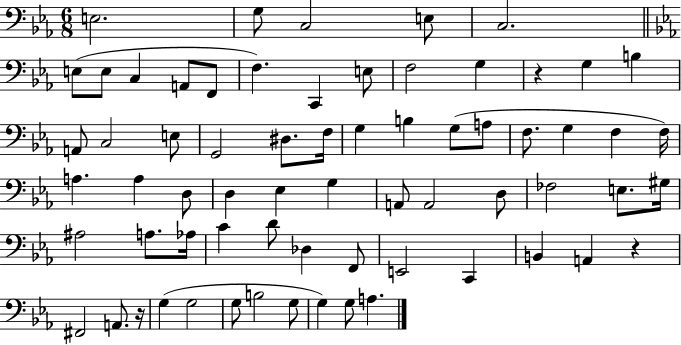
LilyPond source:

{
  \clef bass
  \numericTimeSignature
  \time 6/8
  \key ees \major
  e2. | g8 c2 e8 | c2. | \bar "||" \break \key ees \major e8( e8 c4 a,8 f,8 | f4.) c,4 e8 | f2 g4 | r4 g4 b4 | \break a,8 c2 e8 | g,2 dis8. f16 | g4 b4 g8( a8 | f8. g4 f4 f16) | \break a4. a4 d8 | d4 ees4 g4 | a,8 a,2 d8 | fes2 e8. gis16 | \break ais2 a8. aes16 | c'4 d'8 des4 f,8 | e,2 c,4 | b,4 a,4 r4 | \break fis,2 a,8. r16 | g4( g2 | g8 b2 g8 | g4) g8 a4. | \break \bar "|."
}